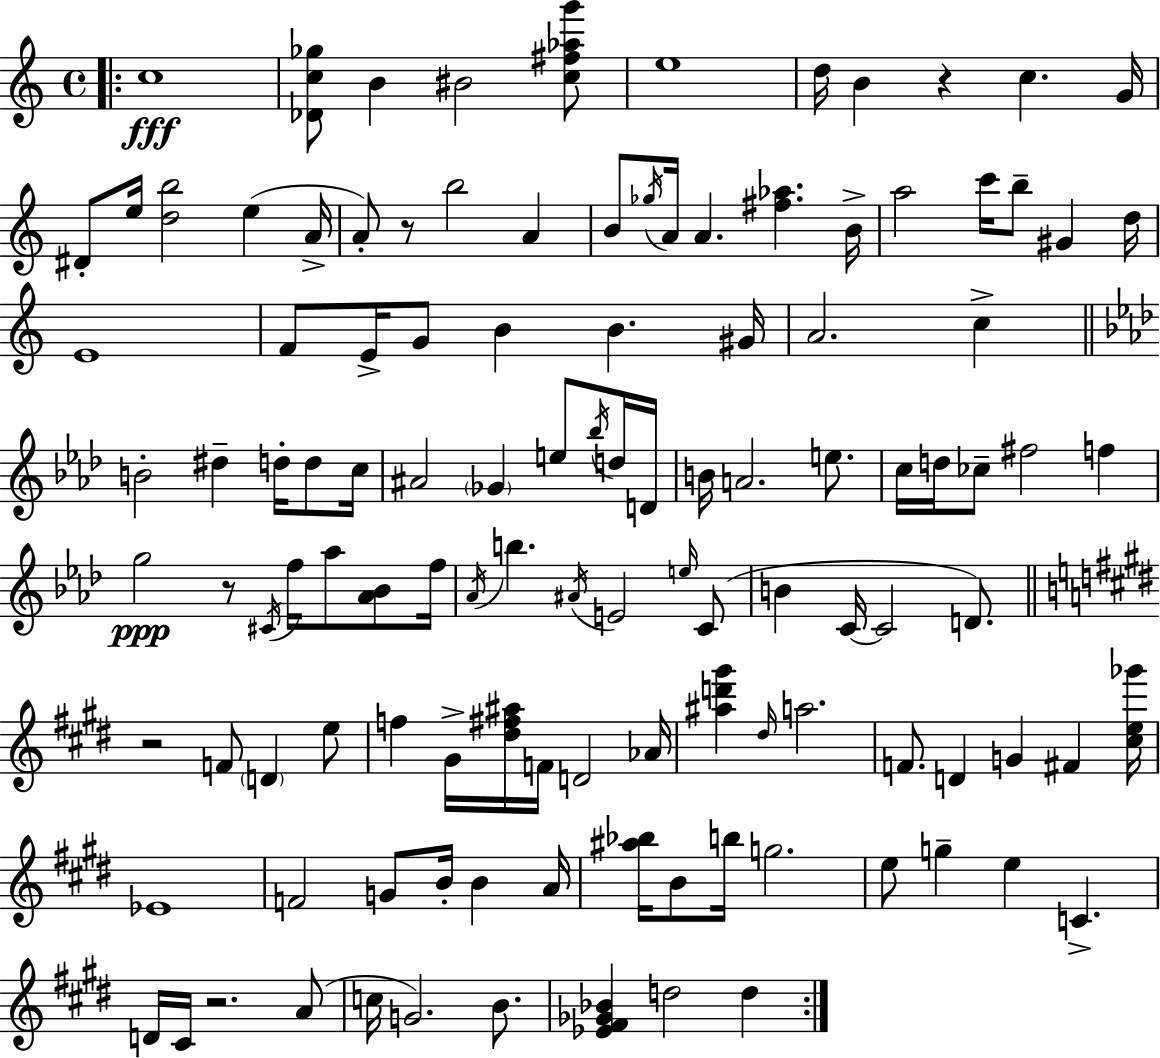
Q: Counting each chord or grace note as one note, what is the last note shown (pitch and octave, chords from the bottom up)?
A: D5